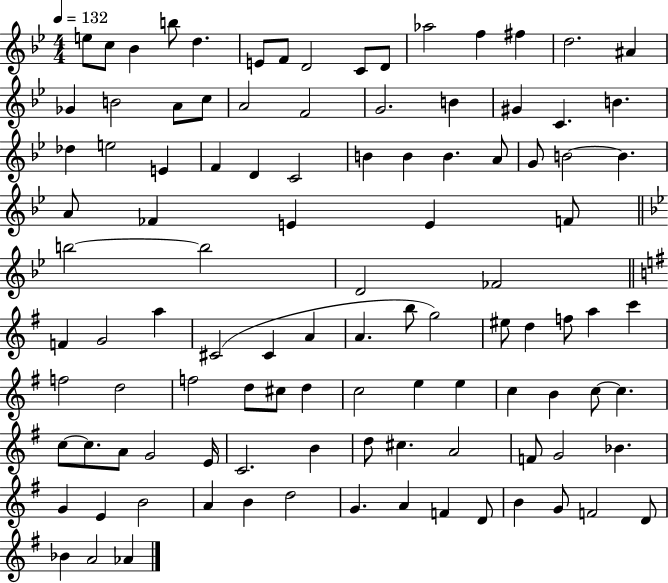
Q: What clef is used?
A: treble